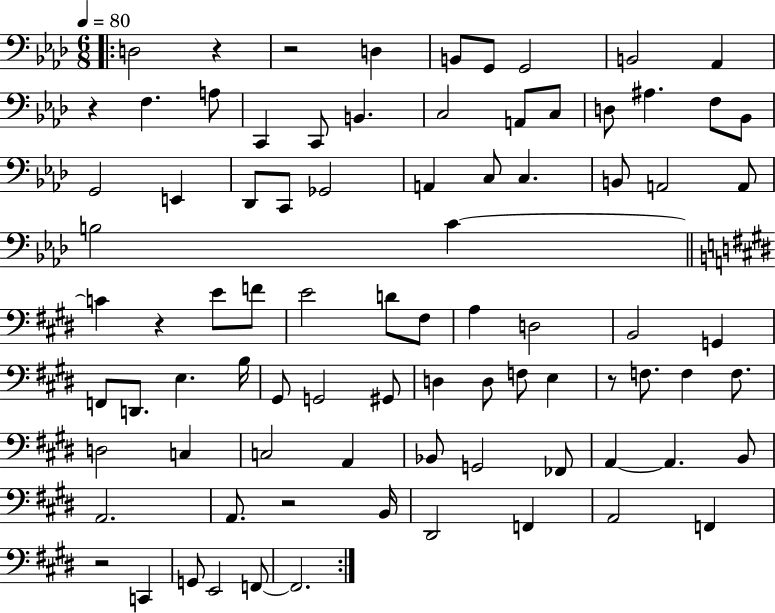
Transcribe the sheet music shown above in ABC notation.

X:1
T:
M:6/8
L:1/8
Q:1/4=80
K:Ab clef=bass
|: =D,4 z2 | z4 =D,2 | =B,, G,, G,,4 | =B,,4 A,,2 |
z2 F,3 =A, | C,,2 C,, =B,,3 | C,4 =A,, C, | =D, ^A,3 F, B,, |
G,,4 =E,,2 | D,, C,, _G,,4 | =A,,2 C, C,3 | =B,, =A,,4 =A,, |
=B,4 C2- ||
K:E clef=bass
=C2 z2 E =F | E4 =D F, | A,2 =D,4 | B,,4 =G,,2 |
=F,, =D,,3/2 E,3 B,/2 | G,, =G,,4 ^G,, | =D,2 =D, =F, E,2 | z =F,3/2 =F,2 =F,3/2 |
=D,4 =C,2 | =C,4 A,,2 | _B,, =G,,4 _F,, | A,,2- A,,3 B,, |
A,,6 | A,,3/2 z4 B,,/2 | D,,4 =F,,2 | A,,4 =F,,2 |
z4 =C,,2 | =G,, E,,4 =F,,- | =F,,6 :|